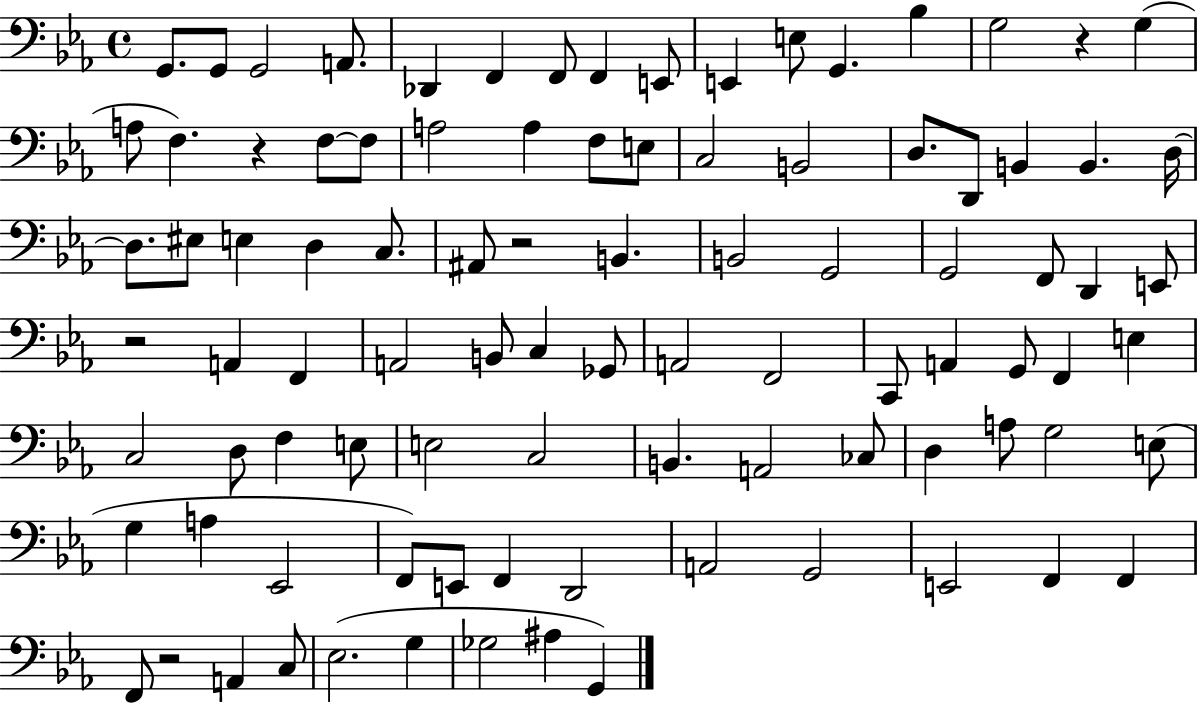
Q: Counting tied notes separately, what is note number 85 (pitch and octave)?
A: Eb3